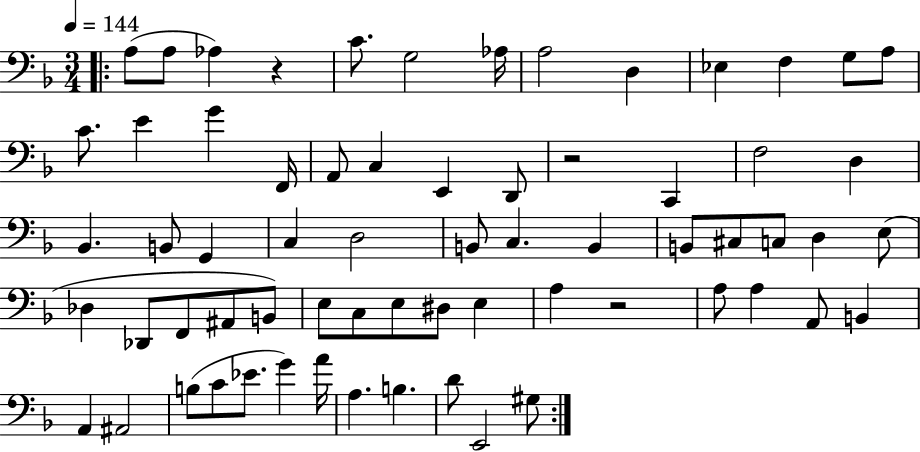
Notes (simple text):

A3/e A3/e Ab3/q R/q C4/e. G3/h Ab3/s A3/h D3/q Eb3/q F3/q G3/e A3/e C4/e. E4/q G4/q F2/s A2/e C3/q E2/q D2/e R/h C2/q F3/h D3/q Bb2/q. B2/e G2/q C3/q D3/h B2/e C3/q. B2/q B2/e C#3/e C3/e D3/q E3/e Db3/q Db2/e F2/e A#2/e B2/e E3/e C3/e E3/e D#3/e E3/q A3/q R/h A3/e A3/q A2/e B2/q A2/q A#2/h B3/e C4/e Eb4/e. G4/q A4/s A3/q. B3/q. D4/e E2/h G#3/e